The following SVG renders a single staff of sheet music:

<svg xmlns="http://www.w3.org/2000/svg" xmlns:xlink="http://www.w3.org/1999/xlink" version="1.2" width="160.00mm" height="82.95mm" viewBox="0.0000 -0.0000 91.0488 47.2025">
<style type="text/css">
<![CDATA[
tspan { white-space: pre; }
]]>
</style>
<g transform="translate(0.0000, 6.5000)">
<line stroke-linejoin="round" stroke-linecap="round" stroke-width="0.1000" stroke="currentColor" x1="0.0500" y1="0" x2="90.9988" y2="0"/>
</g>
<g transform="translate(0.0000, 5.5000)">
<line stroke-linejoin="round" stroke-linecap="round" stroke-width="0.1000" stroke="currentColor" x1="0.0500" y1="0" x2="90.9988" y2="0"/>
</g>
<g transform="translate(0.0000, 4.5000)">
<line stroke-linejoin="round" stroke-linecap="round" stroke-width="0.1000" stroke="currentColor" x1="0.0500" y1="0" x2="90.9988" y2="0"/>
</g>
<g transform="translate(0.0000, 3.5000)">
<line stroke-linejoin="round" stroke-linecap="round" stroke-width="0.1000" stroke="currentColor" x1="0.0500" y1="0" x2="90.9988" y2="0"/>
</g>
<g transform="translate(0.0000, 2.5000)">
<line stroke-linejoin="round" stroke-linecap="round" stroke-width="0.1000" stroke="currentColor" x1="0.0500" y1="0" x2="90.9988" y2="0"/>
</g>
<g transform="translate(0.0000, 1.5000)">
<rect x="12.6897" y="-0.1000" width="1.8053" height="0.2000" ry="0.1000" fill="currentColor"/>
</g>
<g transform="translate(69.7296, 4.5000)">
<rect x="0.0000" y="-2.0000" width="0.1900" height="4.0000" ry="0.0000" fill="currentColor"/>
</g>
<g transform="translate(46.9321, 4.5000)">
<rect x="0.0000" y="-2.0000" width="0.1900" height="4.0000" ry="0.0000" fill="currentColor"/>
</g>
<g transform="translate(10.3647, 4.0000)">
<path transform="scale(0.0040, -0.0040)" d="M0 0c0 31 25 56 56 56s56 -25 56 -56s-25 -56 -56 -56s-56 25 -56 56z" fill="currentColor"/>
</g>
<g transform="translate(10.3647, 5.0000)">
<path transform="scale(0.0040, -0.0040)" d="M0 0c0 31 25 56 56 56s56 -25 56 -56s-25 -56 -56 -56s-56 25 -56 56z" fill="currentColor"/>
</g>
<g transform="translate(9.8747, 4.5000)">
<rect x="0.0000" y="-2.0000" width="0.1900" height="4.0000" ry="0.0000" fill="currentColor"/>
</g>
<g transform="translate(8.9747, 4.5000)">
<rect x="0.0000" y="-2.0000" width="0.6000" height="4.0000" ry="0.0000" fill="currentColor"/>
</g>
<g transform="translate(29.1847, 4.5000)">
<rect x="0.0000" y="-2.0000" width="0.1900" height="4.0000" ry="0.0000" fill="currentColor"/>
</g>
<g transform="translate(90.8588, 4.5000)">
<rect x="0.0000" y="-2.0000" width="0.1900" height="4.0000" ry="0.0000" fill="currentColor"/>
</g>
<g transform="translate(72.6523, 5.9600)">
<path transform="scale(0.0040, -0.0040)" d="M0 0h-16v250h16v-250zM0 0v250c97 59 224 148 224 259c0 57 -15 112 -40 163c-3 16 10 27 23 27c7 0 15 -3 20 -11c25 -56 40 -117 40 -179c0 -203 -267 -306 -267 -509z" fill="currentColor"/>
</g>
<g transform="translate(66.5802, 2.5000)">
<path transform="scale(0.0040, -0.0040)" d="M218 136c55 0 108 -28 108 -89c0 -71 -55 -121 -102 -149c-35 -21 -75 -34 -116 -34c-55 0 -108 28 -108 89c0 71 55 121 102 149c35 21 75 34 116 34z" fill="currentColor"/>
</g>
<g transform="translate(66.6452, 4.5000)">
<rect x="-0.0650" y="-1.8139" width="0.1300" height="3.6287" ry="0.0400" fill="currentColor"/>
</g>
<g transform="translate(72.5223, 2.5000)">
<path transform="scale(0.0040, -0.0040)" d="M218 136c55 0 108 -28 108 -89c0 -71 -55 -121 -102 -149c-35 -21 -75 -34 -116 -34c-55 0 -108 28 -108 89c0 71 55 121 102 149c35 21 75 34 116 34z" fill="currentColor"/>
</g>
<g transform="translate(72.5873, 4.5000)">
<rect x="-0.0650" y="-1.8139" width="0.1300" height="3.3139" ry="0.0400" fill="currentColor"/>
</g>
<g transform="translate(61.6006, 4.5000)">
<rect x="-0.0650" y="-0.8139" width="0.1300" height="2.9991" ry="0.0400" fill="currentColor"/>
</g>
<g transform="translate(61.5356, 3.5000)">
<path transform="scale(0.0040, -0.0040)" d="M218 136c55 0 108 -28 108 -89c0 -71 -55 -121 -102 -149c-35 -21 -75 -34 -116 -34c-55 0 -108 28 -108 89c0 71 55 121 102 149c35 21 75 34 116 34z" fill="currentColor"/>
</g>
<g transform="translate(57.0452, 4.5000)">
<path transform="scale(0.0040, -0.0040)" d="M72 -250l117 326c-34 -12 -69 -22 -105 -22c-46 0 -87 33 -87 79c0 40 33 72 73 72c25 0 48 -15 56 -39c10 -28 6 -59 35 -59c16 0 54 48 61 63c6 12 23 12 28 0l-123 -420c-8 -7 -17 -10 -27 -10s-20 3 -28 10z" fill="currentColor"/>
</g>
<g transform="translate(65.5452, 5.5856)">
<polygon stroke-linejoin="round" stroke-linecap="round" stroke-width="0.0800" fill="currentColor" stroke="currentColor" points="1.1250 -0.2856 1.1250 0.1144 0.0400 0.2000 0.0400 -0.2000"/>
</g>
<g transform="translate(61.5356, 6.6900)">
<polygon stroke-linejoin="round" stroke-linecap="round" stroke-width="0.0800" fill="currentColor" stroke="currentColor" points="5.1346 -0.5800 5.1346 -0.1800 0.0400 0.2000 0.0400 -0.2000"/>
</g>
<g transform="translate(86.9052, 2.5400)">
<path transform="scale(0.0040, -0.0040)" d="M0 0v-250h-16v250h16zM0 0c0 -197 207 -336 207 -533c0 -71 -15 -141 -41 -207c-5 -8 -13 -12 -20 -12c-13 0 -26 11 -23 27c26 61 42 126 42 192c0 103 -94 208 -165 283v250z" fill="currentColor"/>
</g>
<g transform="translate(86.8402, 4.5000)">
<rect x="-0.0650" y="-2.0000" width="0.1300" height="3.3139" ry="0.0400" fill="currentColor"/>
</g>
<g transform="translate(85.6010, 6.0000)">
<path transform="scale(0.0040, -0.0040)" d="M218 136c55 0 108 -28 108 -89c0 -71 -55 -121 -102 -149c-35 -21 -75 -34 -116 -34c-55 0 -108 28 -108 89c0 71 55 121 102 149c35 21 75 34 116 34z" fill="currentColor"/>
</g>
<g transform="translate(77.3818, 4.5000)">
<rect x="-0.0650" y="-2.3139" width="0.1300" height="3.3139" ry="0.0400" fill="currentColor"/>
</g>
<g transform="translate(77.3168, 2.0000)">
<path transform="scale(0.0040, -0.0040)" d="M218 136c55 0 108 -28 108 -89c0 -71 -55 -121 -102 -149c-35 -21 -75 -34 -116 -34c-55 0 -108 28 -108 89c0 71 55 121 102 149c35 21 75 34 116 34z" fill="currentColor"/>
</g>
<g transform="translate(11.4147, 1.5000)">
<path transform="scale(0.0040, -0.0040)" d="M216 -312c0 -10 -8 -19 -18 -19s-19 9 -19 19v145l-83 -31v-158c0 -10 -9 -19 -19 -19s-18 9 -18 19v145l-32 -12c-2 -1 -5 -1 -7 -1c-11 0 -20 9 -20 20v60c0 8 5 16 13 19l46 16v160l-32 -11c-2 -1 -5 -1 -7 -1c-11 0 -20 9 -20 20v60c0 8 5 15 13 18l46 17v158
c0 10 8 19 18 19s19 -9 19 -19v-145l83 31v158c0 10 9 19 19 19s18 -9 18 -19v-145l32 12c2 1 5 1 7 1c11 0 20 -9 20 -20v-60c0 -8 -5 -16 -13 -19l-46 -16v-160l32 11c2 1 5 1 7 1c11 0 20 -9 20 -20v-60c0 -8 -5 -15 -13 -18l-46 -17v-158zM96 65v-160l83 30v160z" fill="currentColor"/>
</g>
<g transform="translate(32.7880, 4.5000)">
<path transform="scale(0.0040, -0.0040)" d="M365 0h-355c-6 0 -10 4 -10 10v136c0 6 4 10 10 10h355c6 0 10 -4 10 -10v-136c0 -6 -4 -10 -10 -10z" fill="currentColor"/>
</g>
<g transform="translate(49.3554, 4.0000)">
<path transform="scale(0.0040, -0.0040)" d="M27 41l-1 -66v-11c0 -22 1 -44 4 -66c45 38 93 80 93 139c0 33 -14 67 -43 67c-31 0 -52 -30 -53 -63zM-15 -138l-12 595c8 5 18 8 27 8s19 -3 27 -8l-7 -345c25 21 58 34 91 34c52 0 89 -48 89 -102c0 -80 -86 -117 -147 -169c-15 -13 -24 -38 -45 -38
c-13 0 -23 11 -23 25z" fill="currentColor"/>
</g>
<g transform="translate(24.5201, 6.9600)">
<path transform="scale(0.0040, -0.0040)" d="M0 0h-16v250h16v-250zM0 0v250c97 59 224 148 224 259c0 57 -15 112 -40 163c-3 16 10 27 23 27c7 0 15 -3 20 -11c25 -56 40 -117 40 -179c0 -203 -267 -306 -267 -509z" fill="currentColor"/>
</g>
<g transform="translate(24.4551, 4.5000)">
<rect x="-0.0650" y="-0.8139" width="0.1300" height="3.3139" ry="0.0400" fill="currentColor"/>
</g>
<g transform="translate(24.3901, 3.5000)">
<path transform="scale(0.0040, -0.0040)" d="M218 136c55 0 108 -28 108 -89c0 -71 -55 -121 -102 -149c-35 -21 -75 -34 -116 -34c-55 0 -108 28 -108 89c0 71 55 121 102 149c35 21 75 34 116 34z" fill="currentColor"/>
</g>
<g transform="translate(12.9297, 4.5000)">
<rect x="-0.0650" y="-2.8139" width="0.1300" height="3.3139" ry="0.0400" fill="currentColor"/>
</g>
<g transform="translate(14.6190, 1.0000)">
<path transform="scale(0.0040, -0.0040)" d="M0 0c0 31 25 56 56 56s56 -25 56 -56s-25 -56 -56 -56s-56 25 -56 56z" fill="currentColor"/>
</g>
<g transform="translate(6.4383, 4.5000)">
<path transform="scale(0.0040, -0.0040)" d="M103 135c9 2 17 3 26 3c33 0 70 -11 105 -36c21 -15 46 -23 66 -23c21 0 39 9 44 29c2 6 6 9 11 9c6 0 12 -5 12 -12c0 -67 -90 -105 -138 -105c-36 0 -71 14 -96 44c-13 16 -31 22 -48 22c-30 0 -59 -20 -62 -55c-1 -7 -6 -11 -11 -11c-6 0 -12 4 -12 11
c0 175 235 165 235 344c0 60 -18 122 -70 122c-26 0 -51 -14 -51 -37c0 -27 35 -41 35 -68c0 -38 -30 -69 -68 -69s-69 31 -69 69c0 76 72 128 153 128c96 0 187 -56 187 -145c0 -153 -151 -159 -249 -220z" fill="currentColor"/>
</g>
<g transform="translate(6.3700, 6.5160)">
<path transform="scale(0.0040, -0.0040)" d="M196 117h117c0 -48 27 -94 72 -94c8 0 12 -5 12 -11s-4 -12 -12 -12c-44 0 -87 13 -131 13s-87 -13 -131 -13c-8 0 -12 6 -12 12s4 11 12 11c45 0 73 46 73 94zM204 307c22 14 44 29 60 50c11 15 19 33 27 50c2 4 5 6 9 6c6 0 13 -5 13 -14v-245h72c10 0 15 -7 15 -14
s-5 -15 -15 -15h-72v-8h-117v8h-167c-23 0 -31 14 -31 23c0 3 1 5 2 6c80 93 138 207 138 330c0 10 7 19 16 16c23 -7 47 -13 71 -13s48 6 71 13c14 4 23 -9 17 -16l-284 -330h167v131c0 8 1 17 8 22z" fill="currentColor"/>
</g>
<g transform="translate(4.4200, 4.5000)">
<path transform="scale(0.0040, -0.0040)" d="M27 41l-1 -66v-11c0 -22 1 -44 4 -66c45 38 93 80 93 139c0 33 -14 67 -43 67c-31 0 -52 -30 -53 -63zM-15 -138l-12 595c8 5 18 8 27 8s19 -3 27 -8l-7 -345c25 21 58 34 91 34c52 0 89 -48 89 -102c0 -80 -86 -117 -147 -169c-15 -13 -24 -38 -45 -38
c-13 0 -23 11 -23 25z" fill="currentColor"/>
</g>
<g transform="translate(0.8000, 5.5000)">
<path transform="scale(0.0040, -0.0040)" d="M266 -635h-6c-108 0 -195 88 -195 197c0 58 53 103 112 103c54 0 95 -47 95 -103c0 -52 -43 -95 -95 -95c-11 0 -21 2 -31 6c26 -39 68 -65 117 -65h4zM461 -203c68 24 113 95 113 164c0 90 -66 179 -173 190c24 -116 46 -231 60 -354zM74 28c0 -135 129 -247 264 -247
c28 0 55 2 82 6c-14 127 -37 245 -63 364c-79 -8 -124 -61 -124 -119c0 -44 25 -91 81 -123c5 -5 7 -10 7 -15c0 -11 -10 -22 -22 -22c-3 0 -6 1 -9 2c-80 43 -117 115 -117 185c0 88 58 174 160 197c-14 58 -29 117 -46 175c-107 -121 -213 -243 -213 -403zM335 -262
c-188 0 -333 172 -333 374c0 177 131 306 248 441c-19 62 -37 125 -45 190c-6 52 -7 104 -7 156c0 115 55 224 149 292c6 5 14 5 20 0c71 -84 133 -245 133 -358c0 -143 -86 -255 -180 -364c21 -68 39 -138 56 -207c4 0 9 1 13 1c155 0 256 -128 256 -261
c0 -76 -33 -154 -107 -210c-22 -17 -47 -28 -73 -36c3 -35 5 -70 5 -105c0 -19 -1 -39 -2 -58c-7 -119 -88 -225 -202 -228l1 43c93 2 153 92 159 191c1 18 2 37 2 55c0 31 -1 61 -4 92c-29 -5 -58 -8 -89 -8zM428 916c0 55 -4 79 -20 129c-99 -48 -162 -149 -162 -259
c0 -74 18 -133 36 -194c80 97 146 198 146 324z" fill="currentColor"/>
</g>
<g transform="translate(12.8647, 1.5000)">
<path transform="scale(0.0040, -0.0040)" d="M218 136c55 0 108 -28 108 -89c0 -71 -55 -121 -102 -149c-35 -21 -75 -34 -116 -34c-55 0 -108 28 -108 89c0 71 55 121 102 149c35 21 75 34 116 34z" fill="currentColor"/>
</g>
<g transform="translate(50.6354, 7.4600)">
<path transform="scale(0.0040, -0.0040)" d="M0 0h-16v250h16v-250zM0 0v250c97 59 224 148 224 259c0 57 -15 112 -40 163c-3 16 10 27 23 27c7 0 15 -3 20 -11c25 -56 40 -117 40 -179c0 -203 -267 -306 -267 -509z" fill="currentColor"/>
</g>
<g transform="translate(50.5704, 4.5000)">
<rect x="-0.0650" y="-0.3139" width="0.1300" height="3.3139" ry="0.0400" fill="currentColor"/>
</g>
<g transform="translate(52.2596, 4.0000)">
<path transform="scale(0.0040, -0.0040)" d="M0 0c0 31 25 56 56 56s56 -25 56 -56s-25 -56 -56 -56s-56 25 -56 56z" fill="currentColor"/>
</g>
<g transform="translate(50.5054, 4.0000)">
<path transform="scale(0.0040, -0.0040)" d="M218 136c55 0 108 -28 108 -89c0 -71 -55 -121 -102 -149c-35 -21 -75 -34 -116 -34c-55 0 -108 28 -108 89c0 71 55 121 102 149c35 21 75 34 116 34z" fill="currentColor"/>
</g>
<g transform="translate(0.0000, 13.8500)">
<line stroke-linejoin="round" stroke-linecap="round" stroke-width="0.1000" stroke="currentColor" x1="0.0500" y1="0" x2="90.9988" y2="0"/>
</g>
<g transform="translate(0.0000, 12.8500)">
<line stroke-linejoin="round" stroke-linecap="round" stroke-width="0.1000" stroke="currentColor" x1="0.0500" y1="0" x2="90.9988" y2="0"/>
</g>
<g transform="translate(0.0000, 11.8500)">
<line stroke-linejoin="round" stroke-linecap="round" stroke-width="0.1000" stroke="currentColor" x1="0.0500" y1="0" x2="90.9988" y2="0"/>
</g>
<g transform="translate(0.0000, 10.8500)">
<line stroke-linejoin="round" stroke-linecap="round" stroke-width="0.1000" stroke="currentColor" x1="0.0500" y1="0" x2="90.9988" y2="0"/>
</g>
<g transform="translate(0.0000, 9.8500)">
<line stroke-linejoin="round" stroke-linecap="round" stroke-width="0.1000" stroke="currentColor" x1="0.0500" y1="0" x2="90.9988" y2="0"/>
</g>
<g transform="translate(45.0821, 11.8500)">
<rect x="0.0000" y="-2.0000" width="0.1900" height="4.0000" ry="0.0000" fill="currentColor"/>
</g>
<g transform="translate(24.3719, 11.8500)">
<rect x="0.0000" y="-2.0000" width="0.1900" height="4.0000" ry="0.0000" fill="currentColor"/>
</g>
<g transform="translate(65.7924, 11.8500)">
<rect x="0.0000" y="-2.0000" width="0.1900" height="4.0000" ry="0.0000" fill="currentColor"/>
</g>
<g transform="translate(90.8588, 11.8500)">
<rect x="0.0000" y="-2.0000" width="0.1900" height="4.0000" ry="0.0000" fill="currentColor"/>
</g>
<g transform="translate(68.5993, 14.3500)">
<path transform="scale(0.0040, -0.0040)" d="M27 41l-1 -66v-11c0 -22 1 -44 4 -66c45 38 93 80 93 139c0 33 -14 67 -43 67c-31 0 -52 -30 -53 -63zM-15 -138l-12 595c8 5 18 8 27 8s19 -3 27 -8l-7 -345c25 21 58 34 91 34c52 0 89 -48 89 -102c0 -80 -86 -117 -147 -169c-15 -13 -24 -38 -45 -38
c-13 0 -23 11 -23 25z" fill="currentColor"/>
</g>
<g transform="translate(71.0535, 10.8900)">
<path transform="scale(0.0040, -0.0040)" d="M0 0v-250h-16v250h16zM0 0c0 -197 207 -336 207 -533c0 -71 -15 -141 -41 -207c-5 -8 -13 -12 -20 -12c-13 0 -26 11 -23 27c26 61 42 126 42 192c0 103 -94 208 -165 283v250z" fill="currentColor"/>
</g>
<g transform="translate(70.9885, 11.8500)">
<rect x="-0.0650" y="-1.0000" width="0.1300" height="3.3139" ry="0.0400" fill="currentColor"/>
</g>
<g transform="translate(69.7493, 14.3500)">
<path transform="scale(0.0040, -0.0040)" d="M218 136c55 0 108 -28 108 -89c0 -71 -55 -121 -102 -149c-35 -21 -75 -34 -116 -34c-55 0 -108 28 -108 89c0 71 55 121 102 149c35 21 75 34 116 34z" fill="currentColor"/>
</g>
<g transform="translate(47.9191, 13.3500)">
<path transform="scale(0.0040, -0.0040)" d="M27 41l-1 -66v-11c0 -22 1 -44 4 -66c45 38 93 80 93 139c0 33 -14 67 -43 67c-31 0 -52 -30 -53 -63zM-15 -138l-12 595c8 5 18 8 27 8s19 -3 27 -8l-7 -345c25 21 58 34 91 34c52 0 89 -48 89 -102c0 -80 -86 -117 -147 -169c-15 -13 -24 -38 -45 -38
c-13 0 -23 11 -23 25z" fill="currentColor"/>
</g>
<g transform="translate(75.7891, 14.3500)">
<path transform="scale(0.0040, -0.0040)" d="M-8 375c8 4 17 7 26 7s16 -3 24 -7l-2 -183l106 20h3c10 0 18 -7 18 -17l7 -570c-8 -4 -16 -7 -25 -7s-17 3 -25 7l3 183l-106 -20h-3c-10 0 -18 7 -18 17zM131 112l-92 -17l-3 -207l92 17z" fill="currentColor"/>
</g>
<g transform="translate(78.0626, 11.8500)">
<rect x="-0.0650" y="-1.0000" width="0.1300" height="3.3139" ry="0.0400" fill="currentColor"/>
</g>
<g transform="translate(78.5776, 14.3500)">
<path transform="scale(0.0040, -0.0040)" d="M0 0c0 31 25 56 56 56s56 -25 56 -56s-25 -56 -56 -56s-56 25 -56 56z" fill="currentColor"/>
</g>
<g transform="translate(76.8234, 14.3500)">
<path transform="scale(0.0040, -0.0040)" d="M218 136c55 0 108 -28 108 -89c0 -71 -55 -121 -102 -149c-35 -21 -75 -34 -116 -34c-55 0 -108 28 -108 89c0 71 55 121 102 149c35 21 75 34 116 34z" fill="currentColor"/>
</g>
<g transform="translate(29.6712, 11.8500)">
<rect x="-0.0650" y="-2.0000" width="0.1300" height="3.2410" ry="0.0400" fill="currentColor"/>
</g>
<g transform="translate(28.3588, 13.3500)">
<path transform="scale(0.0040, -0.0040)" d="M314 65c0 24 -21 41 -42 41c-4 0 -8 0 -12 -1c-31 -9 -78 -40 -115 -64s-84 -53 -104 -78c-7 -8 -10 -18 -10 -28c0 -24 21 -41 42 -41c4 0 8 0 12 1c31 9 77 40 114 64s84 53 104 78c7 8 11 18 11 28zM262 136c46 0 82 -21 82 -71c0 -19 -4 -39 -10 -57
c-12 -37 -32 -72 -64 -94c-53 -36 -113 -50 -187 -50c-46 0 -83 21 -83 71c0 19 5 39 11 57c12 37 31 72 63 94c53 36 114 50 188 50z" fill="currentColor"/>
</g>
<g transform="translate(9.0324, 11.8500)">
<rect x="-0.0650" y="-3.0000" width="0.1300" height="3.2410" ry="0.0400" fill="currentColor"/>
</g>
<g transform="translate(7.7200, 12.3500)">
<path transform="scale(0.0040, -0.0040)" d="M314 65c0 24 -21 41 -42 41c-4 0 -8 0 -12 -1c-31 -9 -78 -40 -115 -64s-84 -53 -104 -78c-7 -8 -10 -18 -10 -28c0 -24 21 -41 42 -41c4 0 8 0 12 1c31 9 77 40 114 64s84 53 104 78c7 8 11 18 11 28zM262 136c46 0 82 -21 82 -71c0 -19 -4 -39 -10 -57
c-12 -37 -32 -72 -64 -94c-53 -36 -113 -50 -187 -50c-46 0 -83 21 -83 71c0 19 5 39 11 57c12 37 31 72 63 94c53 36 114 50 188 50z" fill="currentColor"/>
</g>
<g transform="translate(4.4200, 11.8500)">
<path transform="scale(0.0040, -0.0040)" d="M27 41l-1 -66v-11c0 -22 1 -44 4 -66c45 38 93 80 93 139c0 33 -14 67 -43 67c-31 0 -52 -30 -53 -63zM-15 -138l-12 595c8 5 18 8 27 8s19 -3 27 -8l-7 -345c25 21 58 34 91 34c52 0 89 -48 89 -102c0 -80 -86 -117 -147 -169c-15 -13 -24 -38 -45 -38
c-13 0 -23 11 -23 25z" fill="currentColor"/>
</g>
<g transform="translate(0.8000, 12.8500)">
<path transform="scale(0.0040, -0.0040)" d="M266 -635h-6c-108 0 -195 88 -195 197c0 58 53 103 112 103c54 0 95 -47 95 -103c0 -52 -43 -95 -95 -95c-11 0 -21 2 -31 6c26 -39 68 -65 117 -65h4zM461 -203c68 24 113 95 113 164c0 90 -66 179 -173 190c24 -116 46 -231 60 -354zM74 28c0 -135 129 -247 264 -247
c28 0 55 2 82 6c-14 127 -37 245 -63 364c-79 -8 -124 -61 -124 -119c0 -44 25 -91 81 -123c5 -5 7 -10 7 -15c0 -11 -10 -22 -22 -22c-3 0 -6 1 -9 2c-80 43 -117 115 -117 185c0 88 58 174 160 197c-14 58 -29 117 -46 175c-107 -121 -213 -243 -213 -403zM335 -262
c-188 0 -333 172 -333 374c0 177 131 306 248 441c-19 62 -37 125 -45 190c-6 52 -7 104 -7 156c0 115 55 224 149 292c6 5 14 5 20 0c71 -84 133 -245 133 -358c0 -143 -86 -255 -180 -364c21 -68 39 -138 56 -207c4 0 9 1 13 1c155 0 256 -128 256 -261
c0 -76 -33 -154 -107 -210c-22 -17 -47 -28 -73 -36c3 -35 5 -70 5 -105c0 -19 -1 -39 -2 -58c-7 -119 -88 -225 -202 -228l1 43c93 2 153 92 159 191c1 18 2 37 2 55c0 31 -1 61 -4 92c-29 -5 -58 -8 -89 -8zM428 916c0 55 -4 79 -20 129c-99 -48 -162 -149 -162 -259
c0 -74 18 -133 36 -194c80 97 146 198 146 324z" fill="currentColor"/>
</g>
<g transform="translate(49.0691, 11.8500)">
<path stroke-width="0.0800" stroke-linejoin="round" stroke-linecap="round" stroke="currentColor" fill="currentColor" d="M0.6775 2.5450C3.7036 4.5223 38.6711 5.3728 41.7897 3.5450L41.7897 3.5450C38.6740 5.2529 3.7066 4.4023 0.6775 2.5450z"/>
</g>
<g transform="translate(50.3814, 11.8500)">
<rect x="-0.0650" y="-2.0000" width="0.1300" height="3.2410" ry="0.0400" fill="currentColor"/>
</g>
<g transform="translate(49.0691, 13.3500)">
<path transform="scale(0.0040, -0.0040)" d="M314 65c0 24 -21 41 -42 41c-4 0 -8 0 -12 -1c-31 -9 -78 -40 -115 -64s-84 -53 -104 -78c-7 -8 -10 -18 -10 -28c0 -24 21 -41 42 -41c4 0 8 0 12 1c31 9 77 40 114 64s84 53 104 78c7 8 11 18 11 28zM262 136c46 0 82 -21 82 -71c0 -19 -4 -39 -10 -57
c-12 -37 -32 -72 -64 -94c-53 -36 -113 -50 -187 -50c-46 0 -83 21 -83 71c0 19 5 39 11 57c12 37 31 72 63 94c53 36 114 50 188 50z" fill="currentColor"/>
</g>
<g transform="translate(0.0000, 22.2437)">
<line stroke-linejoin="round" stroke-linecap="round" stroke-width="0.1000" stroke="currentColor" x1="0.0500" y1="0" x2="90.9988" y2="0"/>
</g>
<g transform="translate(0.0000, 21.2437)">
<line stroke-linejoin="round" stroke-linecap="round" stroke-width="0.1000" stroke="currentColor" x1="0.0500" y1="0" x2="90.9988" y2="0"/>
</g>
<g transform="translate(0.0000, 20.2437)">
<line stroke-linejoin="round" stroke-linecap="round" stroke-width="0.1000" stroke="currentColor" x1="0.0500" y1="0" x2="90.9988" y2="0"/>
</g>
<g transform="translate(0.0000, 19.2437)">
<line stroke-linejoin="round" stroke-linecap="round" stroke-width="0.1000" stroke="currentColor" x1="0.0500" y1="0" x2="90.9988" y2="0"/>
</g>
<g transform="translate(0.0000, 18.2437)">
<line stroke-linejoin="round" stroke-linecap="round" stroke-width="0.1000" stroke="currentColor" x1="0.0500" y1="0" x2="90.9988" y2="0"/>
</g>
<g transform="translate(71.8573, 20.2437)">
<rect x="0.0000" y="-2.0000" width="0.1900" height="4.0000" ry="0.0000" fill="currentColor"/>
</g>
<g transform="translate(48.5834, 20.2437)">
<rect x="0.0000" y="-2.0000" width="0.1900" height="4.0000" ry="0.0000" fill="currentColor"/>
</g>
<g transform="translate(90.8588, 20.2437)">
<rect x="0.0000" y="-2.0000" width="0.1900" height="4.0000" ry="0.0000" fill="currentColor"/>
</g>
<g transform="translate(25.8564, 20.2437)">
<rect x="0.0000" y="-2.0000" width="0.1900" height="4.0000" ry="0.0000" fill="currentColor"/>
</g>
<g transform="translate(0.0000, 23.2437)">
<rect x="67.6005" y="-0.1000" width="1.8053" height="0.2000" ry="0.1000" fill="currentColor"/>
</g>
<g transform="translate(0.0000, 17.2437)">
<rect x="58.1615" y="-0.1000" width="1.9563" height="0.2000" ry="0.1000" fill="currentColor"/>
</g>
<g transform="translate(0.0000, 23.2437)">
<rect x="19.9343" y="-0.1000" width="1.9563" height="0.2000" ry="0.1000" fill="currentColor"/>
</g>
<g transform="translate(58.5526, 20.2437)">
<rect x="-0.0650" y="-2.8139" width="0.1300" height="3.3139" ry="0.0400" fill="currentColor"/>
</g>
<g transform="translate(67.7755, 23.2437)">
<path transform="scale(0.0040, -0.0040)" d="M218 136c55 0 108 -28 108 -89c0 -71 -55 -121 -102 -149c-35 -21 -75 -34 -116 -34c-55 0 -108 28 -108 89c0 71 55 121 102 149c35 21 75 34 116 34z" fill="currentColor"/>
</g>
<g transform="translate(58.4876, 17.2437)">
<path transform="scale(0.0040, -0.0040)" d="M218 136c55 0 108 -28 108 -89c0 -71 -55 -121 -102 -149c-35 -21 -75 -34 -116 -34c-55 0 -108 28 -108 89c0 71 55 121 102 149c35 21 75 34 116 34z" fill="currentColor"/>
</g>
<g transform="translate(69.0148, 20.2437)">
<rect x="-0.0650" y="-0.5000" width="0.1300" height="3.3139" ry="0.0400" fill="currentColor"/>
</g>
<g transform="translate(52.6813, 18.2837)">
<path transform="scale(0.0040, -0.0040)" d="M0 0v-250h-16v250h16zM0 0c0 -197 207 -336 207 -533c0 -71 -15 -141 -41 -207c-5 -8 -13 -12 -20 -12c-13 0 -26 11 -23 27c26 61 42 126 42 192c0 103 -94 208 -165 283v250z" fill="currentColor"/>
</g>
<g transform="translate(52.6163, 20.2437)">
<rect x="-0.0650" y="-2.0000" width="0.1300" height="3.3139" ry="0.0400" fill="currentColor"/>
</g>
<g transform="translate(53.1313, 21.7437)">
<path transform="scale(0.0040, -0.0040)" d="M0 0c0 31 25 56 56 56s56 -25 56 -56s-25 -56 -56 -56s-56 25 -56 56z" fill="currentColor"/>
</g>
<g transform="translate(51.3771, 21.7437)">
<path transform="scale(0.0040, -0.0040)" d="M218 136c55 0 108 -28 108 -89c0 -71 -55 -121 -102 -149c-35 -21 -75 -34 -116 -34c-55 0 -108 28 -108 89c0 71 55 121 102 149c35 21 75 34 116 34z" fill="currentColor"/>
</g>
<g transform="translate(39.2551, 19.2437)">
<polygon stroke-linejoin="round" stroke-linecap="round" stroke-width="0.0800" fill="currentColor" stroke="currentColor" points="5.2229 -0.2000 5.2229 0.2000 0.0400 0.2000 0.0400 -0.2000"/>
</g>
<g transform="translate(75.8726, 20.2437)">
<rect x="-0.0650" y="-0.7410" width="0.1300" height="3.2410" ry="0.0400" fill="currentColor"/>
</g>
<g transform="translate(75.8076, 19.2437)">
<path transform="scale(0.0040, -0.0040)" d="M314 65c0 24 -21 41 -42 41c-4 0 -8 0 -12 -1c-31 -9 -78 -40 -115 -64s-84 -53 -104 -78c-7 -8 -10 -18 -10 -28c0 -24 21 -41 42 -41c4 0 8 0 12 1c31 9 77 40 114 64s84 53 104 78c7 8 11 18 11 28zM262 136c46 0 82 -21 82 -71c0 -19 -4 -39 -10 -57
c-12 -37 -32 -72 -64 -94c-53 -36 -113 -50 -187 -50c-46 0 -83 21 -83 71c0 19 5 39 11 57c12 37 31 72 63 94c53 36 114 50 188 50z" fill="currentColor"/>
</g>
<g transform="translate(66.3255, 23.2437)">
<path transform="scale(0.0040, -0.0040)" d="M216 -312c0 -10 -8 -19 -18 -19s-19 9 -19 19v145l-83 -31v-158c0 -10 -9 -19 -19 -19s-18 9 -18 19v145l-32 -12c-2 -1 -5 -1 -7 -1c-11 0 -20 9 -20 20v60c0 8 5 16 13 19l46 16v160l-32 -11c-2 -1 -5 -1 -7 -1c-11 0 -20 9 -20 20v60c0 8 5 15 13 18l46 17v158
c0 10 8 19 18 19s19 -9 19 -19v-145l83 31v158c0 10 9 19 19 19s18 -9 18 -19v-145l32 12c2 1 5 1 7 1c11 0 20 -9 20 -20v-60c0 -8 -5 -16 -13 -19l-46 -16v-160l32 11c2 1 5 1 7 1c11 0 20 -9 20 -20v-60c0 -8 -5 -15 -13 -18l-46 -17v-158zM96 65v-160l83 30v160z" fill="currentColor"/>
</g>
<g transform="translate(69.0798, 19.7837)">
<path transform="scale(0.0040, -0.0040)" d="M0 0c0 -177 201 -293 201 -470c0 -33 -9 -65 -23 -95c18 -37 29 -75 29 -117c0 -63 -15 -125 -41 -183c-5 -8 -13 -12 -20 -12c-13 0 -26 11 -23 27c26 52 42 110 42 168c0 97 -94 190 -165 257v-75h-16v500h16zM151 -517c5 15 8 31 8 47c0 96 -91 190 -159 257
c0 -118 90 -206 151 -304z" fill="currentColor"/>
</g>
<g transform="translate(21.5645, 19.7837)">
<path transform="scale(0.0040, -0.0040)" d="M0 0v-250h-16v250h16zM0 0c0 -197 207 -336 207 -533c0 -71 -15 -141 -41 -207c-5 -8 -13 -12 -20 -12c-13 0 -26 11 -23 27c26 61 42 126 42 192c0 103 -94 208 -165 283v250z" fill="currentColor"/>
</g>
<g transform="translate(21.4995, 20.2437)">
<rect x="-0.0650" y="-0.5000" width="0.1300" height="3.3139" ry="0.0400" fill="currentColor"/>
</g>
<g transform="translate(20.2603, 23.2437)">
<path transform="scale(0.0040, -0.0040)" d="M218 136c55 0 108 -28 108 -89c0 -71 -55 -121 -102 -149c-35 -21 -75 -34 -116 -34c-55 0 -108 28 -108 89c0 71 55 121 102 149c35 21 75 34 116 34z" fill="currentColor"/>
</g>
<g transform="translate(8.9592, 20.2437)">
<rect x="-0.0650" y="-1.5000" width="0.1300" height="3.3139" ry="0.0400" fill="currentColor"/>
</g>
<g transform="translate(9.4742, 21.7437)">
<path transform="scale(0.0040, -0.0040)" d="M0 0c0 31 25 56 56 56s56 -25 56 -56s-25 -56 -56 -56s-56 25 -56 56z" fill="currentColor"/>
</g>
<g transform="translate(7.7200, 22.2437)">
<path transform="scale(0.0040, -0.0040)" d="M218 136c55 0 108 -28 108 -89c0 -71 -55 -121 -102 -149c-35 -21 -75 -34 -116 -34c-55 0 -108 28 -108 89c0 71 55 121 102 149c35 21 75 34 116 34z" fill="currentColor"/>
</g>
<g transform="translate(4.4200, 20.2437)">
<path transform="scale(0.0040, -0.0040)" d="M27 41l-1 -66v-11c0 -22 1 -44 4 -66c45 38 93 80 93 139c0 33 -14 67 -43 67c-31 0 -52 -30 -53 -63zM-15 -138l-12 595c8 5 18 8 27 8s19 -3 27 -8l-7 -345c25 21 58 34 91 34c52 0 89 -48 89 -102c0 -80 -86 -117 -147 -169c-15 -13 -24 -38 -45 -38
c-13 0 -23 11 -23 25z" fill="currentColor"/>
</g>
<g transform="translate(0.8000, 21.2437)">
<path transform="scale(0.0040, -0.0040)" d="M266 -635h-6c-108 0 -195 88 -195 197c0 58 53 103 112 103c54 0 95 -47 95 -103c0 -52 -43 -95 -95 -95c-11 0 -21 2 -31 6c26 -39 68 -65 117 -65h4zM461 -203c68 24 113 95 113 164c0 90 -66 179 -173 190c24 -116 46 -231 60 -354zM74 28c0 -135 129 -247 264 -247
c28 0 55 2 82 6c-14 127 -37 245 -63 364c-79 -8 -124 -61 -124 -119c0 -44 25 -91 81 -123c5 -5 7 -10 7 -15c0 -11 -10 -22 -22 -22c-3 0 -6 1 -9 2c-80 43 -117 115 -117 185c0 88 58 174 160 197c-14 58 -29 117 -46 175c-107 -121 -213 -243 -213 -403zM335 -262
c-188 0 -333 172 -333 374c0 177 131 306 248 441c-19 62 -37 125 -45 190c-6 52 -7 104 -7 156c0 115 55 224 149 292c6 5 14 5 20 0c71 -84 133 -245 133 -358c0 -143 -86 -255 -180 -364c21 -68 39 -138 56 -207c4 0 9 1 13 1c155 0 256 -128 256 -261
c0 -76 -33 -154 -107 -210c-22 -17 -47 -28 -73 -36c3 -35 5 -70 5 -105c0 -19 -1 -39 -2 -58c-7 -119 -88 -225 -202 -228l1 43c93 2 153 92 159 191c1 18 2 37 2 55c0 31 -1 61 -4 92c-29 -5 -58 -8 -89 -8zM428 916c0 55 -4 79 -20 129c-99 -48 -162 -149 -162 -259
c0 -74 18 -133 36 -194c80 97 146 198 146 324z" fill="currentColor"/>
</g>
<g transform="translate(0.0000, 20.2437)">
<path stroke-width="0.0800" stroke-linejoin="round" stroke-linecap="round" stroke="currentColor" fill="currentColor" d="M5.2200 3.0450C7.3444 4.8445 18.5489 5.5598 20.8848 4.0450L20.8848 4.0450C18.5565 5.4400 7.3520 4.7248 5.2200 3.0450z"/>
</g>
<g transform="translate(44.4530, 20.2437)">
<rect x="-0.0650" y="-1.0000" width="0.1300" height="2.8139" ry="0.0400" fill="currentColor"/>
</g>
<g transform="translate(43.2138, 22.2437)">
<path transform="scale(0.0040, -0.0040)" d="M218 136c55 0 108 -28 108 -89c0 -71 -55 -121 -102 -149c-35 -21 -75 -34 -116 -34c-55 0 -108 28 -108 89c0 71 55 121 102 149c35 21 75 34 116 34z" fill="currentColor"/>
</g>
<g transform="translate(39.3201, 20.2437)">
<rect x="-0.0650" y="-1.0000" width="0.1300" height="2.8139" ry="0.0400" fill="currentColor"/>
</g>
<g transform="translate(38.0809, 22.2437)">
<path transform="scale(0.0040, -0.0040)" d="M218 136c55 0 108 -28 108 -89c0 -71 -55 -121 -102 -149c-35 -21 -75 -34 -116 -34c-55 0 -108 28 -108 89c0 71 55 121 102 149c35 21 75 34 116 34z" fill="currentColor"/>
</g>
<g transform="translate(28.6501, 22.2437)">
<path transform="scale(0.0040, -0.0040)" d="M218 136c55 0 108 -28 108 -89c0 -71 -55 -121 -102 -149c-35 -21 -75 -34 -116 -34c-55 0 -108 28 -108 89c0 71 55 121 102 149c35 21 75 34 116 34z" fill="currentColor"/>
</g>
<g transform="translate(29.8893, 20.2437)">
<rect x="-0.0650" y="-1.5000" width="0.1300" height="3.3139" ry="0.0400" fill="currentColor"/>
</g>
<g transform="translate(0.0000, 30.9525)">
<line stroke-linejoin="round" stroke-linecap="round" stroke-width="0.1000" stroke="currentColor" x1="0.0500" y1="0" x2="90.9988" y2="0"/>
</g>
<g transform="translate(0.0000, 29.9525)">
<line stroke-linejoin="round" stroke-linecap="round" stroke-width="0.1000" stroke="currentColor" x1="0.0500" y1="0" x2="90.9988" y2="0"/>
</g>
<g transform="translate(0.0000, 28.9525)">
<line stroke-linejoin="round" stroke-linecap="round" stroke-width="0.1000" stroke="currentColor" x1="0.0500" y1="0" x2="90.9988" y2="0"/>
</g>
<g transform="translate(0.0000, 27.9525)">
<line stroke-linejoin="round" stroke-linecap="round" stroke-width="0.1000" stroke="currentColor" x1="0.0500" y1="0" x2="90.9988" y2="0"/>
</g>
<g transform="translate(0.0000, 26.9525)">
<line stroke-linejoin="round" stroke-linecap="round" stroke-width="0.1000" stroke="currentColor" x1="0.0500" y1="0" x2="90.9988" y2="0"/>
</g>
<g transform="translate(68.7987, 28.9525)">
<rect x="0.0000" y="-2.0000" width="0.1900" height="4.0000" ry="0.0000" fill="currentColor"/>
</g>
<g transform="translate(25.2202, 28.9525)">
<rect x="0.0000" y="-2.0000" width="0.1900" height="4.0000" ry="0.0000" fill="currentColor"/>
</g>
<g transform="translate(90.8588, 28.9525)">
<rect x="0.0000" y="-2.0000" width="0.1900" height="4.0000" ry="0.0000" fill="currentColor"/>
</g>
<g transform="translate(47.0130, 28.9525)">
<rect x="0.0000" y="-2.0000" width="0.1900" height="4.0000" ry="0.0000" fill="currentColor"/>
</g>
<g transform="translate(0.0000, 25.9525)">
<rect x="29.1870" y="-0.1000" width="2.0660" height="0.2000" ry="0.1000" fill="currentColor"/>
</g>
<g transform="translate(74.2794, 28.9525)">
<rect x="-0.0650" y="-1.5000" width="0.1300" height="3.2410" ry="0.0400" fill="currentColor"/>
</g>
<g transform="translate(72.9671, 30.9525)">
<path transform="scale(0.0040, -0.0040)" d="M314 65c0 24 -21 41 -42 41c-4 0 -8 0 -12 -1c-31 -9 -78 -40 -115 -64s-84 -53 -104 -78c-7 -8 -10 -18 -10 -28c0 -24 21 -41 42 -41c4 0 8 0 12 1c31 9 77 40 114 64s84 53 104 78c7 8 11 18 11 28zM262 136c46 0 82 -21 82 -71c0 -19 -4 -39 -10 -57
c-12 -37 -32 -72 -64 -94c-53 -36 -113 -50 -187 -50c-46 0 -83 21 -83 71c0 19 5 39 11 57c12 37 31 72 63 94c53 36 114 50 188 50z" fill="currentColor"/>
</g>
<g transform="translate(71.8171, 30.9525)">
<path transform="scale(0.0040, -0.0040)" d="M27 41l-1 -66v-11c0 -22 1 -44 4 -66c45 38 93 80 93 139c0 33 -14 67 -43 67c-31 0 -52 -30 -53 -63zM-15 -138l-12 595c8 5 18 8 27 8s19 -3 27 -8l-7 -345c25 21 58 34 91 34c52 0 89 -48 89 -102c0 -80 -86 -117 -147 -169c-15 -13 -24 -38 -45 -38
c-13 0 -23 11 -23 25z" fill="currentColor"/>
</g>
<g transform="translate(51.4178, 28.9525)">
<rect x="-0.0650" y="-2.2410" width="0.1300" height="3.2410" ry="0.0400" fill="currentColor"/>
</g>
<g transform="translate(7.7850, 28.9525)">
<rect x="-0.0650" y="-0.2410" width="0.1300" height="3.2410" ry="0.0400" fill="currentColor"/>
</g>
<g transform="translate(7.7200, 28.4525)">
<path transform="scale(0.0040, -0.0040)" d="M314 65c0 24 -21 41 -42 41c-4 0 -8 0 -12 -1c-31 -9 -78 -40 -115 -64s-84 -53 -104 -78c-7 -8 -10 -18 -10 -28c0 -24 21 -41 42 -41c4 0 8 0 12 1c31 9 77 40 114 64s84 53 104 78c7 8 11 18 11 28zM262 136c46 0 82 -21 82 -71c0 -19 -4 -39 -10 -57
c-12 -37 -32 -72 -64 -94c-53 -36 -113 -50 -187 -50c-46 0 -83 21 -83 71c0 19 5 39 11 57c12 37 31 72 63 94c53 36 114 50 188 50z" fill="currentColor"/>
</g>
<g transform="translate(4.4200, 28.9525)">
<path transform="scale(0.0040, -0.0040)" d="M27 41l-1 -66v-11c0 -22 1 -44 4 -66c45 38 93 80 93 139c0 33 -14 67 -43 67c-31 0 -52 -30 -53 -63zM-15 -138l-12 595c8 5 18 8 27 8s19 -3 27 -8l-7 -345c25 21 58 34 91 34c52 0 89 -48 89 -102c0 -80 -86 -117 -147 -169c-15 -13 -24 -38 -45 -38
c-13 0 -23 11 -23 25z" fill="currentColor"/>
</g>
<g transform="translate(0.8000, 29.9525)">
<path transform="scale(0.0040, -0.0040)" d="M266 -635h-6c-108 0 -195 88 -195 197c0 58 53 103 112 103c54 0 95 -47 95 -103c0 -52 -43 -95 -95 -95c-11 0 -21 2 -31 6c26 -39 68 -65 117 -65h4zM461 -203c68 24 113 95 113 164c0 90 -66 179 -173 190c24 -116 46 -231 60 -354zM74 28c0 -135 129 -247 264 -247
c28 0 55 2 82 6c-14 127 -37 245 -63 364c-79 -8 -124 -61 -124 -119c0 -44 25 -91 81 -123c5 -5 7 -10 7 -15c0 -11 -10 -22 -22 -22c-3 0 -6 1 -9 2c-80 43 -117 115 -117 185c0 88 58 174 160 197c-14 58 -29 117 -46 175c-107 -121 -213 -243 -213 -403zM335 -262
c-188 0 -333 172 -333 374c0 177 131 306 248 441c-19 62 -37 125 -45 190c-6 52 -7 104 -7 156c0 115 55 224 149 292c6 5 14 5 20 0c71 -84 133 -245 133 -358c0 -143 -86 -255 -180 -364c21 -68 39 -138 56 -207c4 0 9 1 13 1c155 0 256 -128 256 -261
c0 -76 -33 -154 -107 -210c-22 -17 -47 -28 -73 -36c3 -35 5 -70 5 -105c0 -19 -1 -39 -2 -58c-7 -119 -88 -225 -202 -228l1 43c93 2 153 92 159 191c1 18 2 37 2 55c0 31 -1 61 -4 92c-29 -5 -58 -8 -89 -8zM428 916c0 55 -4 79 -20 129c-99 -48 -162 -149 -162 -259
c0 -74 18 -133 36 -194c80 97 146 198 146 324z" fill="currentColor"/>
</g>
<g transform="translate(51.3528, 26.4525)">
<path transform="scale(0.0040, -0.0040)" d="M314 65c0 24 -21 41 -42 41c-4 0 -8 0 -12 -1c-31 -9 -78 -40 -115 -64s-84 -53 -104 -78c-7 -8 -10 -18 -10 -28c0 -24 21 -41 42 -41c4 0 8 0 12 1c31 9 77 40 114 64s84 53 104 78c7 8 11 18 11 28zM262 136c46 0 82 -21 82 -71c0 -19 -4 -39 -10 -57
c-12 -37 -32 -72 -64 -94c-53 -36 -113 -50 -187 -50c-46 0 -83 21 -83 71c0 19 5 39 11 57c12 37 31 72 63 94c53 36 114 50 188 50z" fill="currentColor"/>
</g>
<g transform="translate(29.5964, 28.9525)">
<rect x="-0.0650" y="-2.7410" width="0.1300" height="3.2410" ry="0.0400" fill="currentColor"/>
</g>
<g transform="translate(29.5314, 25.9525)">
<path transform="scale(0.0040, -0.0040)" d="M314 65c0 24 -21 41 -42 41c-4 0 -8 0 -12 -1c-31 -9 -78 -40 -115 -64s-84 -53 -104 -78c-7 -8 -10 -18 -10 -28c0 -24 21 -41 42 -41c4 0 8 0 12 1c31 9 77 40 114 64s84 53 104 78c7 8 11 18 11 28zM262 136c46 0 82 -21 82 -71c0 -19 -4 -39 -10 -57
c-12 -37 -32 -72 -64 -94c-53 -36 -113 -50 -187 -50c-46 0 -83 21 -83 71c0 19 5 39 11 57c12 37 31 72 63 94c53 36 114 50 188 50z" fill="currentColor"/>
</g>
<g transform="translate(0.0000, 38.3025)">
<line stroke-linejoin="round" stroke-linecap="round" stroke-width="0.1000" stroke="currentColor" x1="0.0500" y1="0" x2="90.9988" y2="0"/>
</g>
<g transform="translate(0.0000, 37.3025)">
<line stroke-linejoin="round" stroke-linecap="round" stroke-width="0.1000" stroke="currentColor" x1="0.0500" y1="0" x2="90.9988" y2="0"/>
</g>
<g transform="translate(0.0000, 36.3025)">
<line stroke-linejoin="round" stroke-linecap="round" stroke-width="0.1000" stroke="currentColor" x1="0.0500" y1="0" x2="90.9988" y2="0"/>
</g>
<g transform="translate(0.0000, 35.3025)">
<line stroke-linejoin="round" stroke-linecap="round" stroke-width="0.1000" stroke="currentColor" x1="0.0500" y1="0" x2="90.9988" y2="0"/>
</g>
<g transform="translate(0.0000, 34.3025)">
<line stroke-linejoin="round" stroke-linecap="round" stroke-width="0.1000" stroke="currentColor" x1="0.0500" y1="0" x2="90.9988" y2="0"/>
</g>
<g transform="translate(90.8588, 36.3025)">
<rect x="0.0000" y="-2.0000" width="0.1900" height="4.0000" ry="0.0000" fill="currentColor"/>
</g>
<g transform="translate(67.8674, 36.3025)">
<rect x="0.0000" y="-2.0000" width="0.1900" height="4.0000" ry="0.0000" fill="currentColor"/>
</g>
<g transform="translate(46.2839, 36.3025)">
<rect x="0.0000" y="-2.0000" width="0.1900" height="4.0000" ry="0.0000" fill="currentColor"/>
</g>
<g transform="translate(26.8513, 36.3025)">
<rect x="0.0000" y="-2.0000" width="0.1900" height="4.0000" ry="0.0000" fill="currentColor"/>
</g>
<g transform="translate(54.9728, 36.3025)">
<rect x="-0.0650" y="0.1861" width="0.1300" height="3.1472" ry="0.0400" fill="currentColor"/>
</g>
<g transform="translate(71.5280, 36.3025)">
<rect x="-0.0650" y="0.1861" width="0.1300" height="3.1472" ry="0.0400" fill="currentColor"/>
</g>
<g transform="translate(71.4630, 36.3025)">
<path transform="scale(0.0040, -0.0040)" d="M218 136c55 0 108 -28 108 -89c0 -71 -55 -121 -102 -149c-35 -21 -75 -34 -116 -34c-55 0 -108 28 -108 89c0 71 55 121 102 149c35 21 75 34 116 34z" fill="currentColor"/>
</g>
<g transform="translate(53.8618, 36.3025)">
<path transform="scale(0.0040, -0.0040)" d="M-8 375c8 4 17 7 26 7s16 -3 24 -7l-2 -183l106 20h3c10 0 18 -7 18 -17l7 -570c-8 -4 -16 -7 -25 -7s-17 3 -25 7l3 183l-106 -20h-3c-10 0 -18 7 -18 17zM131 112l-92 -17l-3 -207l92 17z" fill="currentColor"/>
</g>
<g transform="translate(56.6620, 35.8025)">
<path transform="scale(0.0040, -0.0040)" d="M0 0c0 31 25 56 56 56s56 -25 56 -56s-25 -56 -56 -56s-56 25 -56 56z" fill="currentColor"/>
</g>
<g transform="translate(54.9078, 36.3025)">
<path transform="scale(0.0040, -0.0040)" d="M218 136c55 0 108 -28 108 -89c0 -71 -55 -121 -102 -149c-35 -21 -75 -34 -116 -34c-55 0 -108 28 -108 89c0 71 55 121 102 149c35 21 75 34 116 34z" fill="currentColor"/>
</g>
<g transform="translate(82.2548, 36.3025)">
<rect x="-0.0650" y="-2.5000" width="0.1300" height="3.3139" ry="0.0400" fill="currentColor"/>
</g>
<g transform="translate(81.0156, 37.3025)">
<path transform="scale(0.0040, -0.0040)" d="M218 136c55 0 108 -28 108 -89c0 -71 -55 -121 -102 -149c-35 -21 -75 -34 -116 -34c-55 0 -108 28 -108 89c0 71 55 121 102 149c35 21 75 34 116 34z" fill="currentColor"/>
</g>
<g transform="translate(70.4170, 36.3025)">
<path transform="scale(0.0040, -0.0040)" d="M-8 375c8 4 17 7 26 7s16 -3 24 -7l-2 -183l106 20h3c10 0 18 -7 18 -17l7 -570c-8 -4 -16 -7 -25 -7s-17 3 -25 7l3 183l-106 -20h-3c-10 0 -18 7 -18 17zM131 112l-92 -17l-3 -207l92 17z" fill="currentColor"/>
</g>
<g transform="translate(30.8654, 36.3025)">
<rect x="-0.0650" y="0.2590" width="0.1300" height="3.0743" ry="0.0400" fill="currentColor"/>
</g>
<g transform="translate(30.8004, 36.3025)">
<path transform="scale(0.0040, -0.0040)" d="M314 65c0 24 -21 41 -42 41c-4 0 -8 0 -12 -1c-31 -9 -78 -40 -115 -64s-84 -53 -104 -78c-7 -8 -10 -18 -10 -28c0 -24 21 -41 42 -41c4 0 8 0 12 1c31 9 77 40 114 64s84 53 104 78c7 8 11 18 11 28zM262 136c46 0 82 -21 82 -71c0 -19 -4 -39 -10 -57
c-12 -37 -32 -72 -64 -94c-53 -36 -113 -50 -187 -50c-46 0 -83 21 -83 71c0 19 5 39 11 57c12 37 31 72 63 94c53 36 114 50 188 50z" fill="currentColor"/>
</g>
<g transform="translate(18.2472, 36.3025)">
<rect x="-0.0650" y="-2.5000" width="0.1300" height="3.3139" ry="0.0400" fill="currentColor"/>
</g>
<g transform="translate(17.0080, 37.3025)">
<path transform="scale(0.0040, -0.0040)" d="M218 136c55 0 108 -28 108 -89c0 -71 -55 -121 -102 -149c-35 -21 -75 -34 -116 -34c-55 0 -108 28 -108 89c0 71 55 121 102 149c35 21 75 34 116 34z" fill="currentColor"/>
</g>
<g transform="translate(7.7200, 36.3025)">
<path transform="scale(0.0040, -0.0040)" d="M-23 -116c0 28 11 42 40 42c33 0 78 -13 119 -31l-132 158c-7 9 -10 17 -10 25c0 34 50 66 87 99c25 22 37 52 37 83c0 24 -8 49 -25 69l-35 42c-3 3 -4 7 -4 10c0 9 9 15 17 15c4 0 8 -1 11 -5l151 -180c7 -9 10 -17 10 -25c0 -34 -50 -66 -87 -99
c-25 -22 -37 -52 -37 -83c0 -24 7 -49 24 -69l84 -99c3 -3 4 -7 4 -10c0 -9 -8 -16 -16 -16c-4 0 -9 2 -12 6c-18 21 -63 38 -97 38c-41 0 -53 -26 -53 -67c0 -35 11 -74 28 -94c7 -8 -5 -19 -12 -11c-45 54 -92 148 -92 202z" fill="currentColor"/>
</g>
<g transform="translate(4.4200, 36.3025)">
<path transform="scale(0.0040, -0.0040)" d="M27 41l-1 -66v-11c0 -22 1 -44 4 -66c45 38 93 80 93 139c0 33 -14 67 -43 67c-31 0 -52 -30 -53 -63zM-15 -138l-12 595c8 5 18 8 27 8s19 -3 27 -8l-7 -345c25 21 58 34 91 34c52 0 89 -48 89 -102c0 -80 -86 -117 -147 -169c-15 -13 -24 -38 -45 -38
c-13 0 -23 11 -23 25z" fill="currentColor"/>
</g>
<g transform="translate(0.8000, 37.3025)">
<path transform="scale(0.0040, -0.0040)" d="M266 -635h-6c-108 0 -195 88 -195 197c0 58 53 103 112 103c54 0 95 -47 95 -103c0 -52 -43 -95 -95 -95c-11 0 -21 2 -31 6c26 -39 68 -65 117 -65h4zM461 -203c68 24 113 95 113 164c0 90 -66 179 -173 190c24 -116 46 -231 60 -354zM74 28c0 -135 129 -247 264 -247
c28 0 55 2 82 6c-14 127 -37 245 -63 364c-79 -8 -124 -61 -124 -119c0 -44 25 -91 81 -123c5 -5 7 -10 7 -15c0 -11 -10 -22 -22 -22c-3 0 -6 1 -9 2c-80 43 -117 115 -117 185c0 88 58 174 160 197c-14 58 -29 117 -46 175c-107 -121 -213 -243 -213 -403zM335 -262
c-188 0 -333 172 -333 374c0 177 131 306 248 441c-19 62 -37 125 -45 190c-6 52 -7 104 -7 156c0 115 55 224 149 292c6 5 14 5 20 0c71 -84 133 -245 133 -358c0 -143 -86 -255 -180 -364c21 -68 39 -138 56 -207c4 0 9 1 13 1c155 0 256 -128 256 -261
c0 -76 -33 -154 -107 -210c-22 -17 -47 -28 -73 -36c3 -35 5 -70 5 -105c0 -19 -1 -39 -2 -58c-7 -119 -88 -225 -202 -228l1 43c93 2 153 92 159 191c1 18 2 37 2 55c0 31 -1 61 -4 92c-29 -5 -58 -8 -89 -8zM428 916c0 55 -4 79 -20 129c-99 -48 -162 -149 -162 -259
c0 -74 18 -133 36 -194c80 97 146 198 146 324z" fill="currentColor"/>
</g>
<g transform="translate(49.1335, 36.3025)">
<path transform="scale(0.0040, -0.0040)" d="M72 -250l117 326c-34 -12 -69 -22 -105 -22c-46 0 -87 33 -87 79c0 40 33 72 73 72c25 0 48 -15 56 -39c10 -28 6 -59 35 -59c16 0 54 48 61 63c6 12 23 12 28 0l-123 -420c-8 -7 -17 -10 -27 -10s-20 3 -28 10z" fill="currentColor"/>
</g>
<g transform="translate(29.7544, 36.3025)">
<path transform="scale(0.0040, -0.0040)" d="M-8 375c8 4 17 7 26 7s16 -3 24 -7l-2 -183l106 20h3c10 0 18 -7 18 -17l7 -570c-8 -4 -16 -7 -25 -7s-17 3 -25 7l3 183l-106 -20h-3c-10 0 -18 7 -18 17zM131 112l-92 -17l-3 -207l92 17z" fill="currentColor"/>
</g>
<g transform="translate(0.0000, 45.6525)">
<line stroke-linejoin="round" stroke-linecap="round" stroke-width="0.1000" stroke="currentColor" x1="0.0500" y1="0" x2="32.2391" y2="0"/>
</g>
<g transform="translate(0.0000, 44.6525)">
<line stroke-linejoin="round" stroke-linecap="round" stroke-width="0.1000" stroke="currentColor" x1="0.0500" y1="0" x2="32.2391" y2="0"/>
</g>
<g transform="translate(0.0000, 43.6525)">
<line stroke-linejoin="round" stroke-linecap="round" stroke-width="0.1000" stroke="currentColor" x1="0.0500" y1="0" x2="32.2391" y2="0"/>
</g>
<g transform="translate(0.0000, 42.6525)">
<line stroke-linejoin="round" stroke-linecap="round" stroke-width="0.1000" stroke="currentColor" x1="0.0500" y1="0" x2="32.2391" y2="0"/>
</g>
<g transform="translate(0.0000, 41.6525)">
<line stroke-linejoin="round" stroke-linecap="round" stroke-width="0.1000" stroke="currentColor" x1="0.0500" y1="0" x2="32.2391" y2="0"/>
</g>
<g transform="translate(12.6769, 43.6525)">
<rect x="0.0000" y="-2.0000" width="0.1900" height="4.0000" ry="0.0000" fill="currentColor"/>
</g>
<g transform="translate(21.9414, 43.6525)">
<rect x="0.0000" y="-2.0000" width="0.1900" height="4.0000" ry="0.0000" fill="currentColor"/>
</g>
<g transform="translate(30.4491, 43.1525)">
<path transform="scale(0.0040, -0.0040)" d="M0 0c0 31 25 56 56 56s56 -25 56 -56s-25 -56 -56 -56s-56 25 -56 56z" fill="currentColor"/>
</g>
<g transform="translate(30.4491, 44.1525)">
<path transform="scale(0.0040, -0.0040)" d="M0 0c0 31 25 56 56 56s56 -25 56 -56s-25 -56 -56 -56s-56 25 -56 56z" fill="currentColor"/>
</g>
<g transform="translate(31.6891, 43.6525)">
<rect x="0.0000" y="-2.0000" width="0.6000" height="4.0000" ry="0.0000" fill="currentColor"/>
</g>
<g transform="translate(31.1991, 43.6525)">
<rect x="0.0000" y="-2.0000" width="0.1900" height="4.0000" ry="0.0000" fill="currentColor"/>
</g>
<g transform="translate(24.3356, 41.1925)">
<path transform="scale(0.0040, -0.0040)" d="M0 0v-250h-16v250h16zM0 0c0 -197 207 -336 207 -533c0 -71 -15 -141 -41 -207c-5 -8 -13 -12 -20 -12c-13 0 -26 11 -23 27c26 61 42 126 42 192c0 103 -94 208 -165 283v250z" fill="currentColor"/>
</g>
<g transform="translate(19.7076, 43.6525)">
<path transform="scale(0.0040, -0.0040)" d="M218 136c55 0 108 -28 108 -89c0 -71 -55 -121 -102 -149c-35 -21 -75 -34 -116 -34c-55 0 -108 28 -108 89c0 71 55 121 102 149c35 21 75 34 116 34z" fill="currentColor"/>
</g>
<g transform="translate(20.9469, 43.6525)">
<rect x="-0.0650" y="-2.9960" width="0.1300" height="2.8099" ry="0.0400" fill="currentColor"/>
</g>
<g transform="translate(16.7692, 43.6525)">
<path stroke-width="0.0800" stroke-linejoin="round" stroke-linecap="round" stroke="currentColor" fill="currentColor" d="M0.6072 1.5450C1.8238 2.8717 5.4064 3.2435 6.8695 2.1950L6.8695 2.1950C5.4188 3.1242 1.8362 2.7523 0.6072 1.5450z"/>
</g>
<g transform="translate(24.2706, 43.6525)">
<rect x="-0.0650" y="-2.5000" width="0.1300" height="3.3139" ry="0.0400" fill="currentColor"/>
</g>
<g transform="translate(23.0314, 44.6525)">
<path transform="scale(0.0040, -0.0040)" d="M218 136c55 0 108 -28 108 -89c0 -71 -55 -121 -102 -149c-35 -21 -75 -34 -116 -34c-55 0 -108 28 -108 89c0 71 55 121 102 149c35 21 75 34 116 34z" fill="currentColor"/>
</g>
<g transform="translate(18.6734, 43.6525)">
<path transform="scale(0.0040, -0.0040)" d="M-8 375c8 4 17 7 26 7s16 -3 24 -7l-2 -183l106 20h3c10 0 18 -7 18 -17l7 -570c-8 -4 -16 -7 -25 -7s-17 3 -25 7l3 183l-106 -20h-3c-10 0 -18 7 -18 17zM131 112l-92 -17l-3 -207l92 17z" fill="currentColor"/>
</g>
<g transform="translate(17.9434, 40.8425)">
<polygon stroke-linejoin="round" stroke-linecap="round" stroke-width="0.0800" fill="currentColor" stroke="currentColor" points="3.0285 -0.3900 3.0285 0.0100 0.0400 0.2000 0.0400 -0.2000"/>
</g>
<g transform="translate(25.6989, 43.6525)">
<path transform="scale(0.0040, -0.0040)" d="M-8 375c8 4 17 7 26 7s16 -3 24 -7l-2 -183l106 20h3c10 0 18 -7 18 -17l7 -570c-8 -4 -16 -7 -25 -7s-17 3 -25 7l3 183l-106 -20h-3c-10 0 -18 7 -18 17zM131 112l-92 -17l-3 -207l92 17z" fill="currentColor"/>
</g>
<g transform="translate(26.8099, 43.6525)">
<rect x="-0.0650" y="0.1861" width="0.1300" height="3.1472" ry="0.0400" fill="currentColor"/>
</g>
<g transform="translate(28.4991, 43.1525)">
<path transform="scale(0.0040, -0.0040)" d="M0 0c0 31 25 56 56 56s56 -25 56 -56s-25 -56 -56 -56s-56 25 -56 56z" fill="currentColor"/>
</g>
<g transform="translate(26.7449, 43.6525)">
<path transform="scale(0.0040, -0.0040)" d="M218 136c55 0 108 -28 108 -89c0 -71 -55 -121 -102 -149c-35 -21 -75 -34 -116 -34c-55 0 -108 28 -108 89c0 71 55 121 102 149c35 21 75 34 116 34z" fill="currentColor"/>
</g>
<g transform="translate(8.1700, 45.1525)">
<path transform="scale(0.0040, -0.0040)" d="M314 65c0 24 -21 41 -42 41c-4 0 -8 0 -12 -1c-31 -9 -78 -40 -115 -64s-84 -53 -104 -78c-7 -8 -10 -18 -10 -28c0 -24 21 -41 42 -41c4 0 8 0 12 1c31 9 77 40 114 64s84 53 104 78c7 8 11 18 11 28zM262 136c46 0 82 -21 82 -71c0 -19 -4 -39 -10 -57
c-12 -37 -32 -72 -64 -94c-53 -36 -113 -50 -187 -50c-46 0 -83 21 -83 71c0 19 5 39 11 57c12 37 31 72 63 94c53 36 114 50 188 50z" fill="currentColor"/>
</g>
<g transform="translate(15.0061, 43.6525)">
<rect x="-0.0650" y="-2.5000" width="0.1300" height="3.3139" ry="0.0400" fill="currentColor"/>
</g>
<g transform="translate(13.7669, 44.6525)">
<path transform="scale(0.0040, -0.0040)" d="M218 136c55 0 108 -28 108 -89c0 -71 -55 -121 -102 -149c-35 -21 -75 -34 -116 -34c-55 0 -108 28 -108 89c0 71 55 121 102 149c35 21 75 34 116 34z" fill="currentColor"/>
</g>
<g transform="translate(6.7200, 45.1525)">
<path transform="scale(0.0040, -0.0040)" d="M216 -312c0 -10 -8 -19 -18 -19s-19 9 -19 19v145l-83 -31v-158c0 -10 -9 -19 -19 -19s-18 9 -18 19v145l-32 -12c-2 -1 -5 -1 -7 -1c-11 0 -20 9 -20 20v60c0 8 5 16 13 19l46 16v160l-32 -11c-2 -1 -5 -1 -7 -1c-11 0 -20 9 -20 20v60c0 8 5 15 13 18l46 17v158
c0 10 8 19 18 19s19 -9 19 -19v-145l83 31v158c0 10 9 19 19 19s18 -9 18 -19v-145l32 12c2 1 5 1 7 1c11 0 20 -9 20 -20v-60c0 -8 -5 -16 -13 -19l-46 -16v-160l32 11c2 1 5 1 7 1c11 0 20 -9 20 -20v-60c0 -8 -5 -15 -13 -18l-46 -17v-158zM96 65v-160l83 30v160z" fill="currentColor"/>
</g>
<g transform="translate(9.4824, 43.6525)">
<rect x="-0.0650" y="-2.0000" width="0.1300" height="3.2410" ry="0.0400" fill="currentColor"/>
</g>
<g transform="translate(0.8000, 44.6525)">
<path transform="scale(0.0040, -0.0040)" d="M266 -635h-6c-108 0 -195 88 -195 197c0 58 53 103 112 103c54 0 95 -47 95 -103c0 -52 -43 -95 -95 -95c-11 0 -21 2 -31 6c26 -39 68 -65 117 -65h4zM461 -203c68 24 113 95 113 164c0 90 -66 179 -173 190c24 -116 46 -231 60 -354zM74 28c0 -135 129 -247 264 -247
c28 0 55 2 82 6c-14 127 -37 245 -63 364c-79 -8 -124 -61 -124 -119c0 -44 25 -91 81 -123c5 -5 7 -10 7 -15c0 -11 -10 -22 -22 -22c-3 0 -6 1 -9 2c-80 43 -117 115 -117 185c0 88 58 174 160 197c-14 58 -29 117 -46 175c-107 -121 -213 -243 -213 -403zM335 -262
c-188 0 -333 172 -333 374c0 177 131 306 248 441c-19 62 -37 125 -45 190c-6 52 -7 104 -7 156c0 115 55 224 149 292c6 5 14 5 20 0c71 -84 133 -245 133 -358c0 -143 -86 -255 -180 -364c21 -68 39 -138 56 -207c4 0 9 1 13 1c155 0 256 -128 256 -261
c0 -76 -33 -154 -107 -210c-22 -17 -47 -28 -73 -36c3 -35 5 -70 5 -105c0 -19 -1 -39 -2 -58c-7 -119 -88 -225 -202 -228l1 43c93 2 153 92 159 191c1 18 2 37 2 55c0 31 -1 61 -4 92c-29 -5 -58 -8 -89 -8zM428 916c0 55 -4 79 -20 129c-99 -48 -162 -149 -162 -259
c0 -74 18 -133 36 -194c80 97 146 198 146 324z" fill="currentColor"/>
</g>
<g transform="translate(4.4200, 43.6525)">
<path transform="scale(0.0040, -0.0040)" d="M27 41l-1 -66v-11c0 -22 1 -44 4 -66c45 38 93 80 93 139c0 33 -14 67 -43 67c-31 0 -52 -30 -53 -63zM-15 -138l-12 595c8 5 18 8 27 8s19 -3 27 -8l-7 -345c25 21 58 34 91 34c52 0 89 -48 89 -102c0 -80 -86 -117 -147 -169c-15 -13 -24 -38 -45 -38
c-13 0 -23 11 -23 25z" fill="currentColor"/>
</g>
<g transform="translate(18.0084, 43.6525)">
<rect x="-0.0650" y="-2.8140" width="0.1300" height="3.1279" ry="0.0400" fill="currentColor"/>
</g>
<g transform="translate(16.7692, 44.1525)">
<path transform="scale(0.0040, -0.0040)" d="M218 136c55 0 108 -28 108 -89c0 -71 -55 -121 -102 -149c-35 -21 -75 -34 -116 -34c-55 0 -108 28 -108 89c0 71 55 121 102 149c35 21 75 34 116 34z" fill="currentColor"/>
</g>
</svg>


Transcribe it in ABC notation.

X:1
T:
M:2/4
L:1/8
K:F
|: ^a3 d | z4 | _c3/2 z d f/2 | f g2 F |
A4 | F4 | (_F4 | _D =D3 |
E3 C) | E2 E E | F3/2 a2 ^C/2 | d4 |
c4 | a4 | g4 | _E4 |
z2 G2 | =B4 | z =B3 | =B2 G2 |
^F4 | G2 (A =B | G) =B3 :|